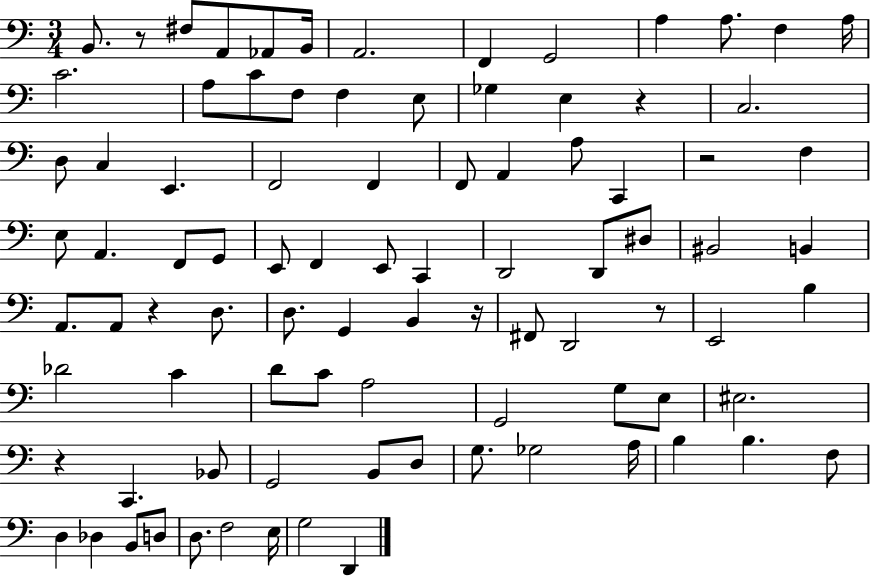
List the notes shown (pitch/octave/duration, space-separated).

B2/e. R/e F#3/e A2/e Ab2/e B2/s A2/h. F2/q G2/h A3/q A3/e. F3/q A3/s C4/h. A3/e C4/e F3/e F3/q E3/e Gb3/q E3/q R/q C3/h. D3/e C3/q E2/q. F2/h F2/q F2/e A2/q A3/e C2/q R/h F3/q E3/e A2/q. F2/e G2/e E2/e F2/q E2/e C2/q D2/h D2/e D#3/e B#2/h B2/q A2/e. A2/e R/q D3/e. D3/e. G2/q B2/q R/s F#2/e D2/h R/e E2/h B3/q Db4/h C4/q D4/e C4/e A3/h G2/h G3/e E3/e E#3/h. R/q C2/q. Bb2/e G2/h B2/e D3/e G3/e. Gb3/h A3/s B3/q B3/q. F3/e D3/q Db3/q B2/e D3/e D3/e. F3/h E3/s G3/h D2/q